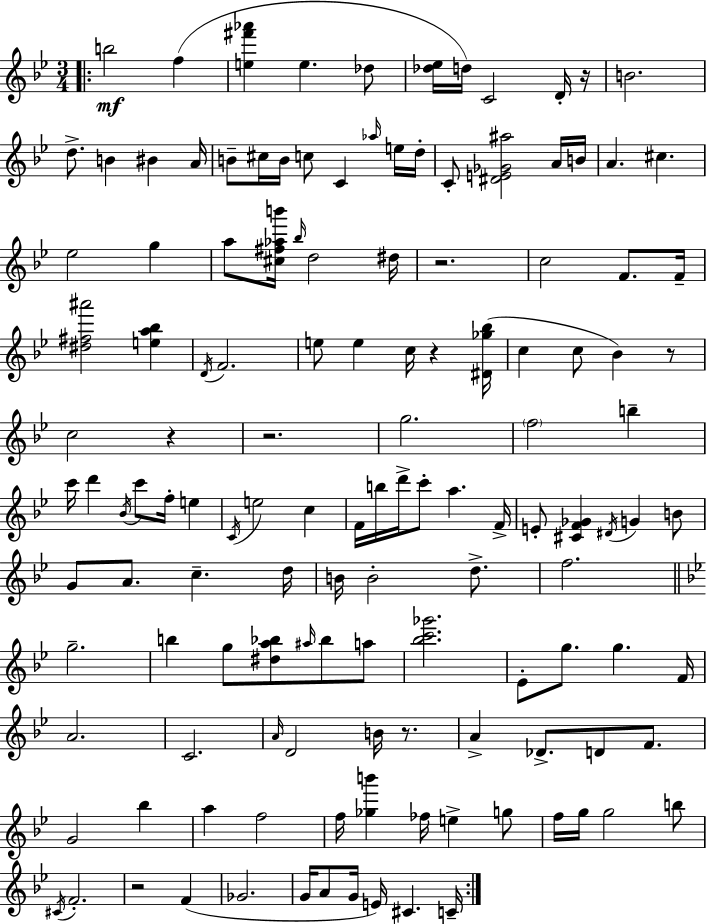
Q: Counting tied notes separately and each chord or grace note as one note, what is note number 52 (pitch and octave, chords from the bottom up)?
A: F5